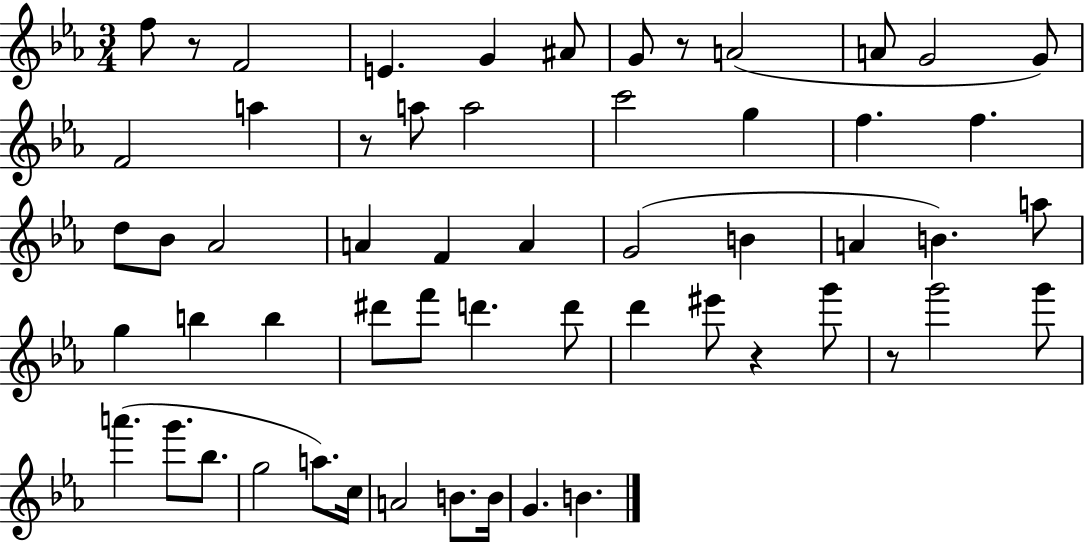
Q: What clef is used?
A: treble